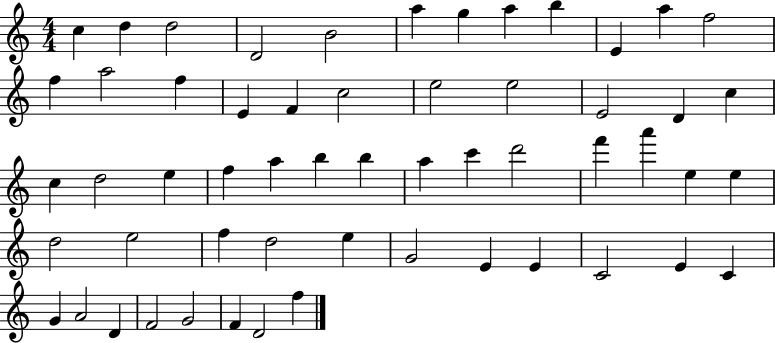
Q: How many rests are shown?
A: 0